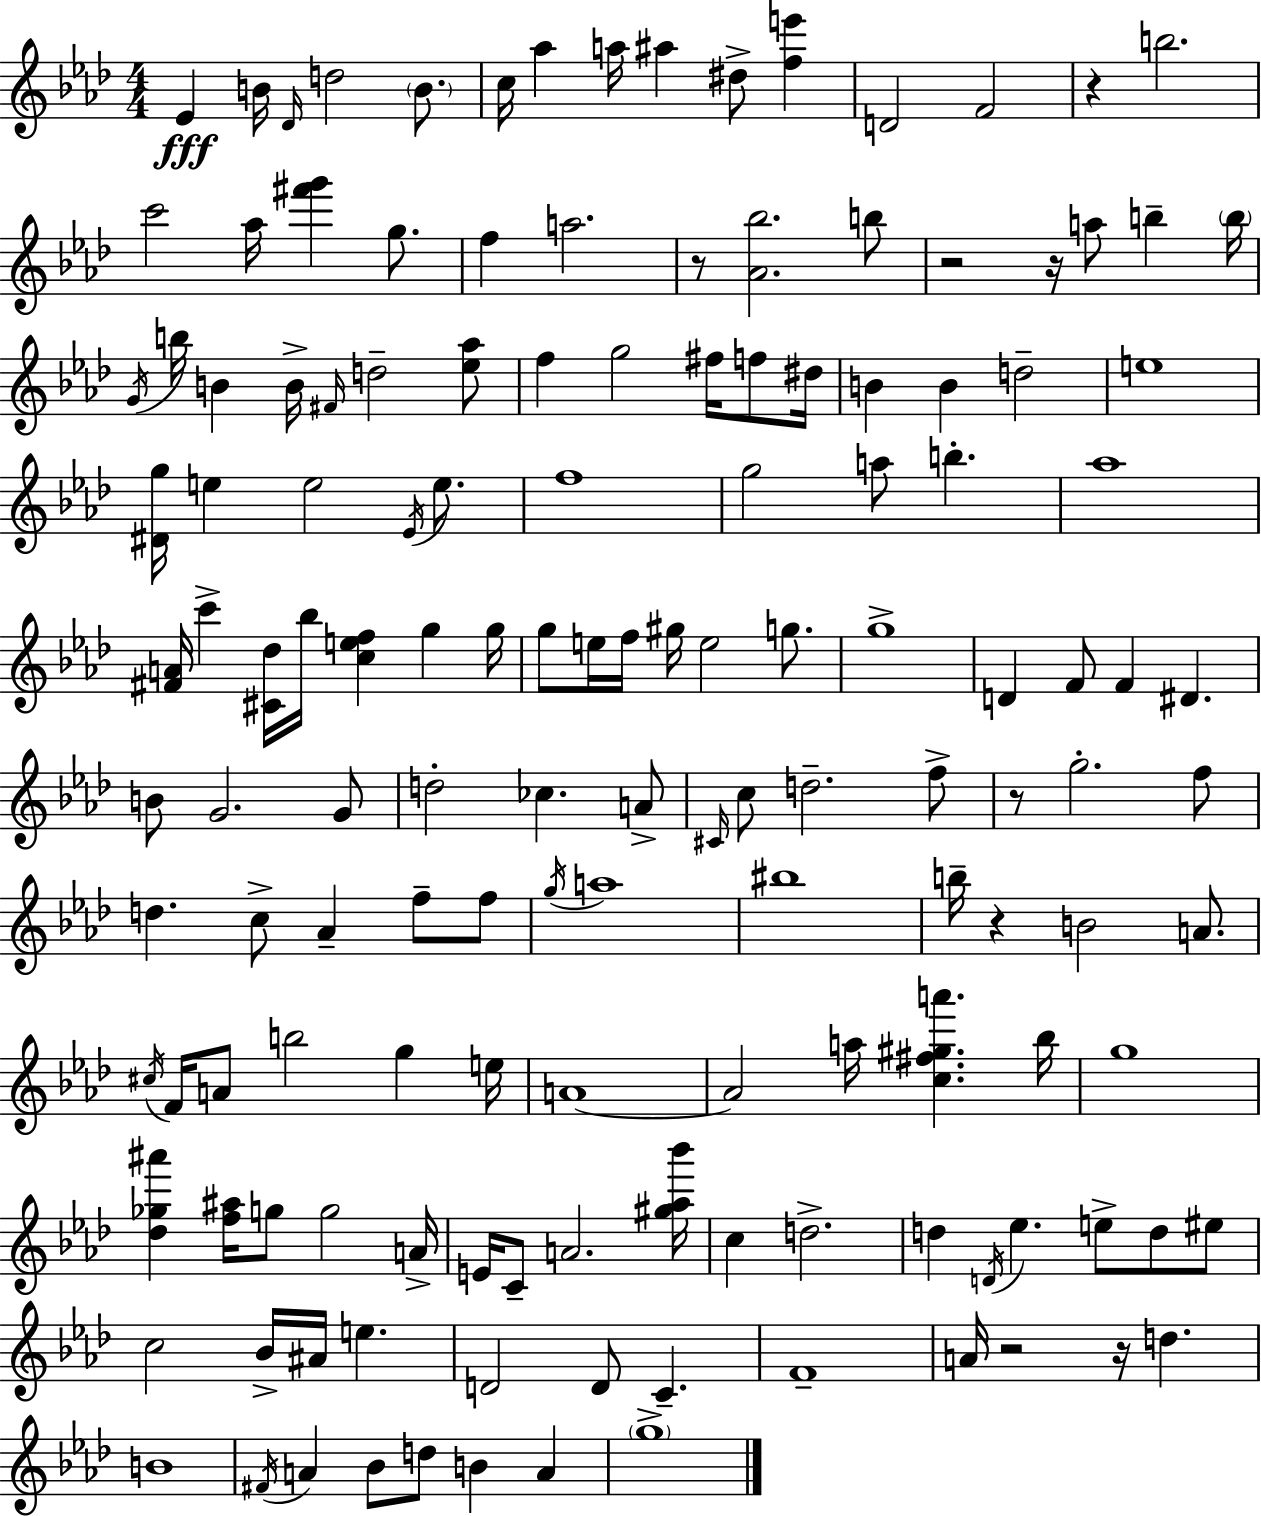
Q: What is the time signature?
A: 4/4